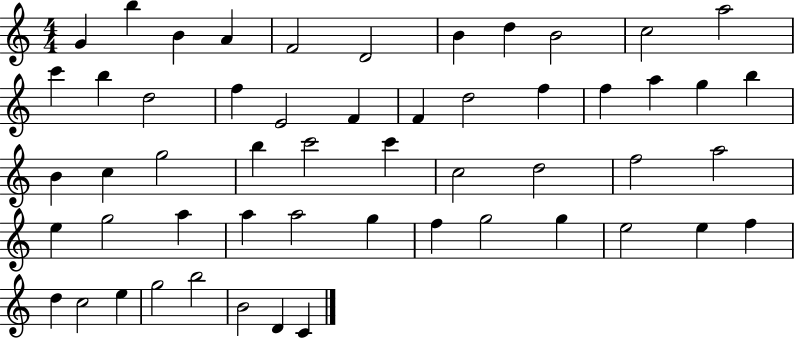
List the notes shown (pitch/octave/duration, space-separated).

G4/q B5/q B4/q A4/q F4/h D4/h B4/q D5/q B4/h C5/h A5/h C6/q B5/q D5/h F5/q E4/h F4/q F4/q D5/h F5/q F5/q A5/q G5/q B5/q B4/q C5/q G5/h B5/q C6/h C6/q C5/h D5/h F5/h A5/h E5/q G5/h A5/q A5/q A5/h G5/q F5/q G5/h G5/q E5/h E5/q F5/q D5/q C5/h E5/q G5/h B5/h B4/h D4/q C4/q